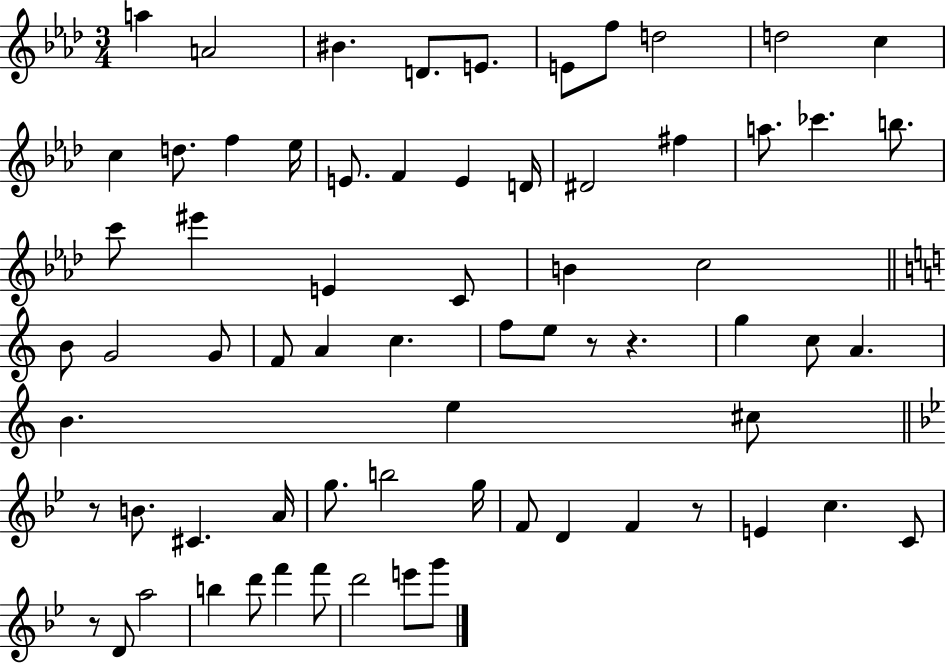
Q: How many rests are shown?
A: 5